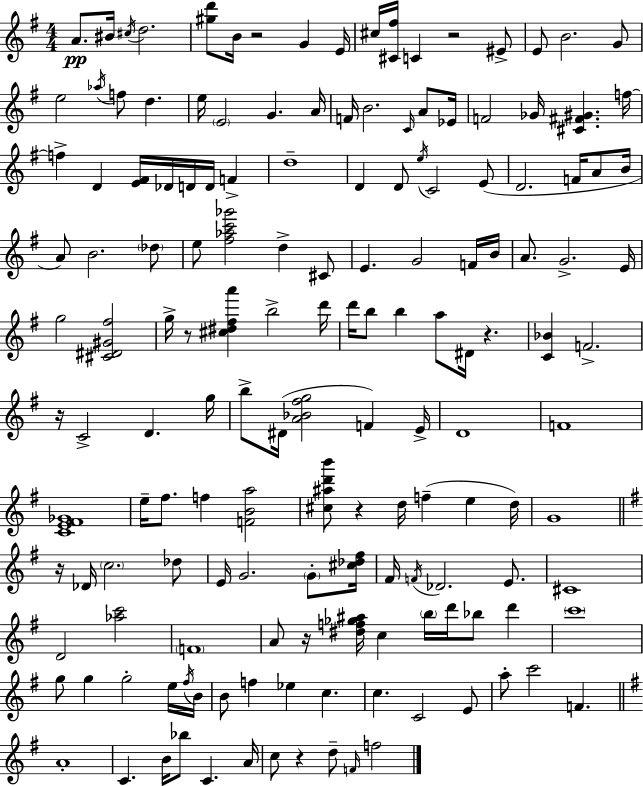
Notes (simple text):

A4/e. B#4/s {C#5/s} D5/h. [G#5,D6]/e B4/s R/h G4/q E4/s C#5/s [C#4,F#5]/s C4/q R/h E#4/e E4/e B4/h. G4/e E5/h {Ab5/s} F5/e D5/q. E5/s E4/h G4/q. A4/s F4/s B4/h. {C4/s} A4/e Eb4/s F4/h Gb4/s [C#4,F#4,G#4]/q. F5/s F5/q D4/q [E4,F#4]/s Db4/s D4/s D4/s F4/q D5/w D4/q D4/e {E5/s} C4/h E4/e D4/h. F4/s A4/e B4/s A4/e B4/h. Db5/e E5/e [F#5,Ab5,C6,Gb6]/h D5/q C#4/e E4/q. G4/h F4/s B4/s A4/e. G4/h. E4/s G5/h [C#4,D#4,G#4,F#5]/h G5/s R/e [C#5,D#5,F#5,A6]/q B5/h D6/s D6/s B5/e B5/q A5/e D#4/s R/q. [C4,Bb4]/q F4/h. R/s C4/h D4/q. G5/s B5/e D#4/s [A4,Bb4,F#5,G5]/h F4/q E4/s D4/w F4/w [C4,E4,F#4,Gb4]/w E5/s F#5/e. F5/q [F4,B4,A5]/h [C#5,A#5,D6,B6]/e R/q D5/s F5/q E5/q D5/s G4/w R/s Db4/s C5/h. Db5/e E4/s G4/h. G4/e [C#5,Db5,F#5]/s F#4/s {F4/s} Db4/h. E4/e. C#4/w D4/h [Ab5,C6]/h F4/w A4/e R/s [D#5,F5,Gb5,A#5]/s C5/q B5/s D6/s Bb5/e D6/q C6/w G5/e G5/q G5/h E5/s {F#5/s} B4/s B4/e F5/q Eb5/q C5/q. C5/q. C4/h E4/e A5/e C6/h F4/q. A4/w C4/q. B4/s Bb5/e C4/q. A4/s C5/e R/q D5/e {F4/s} F5/h